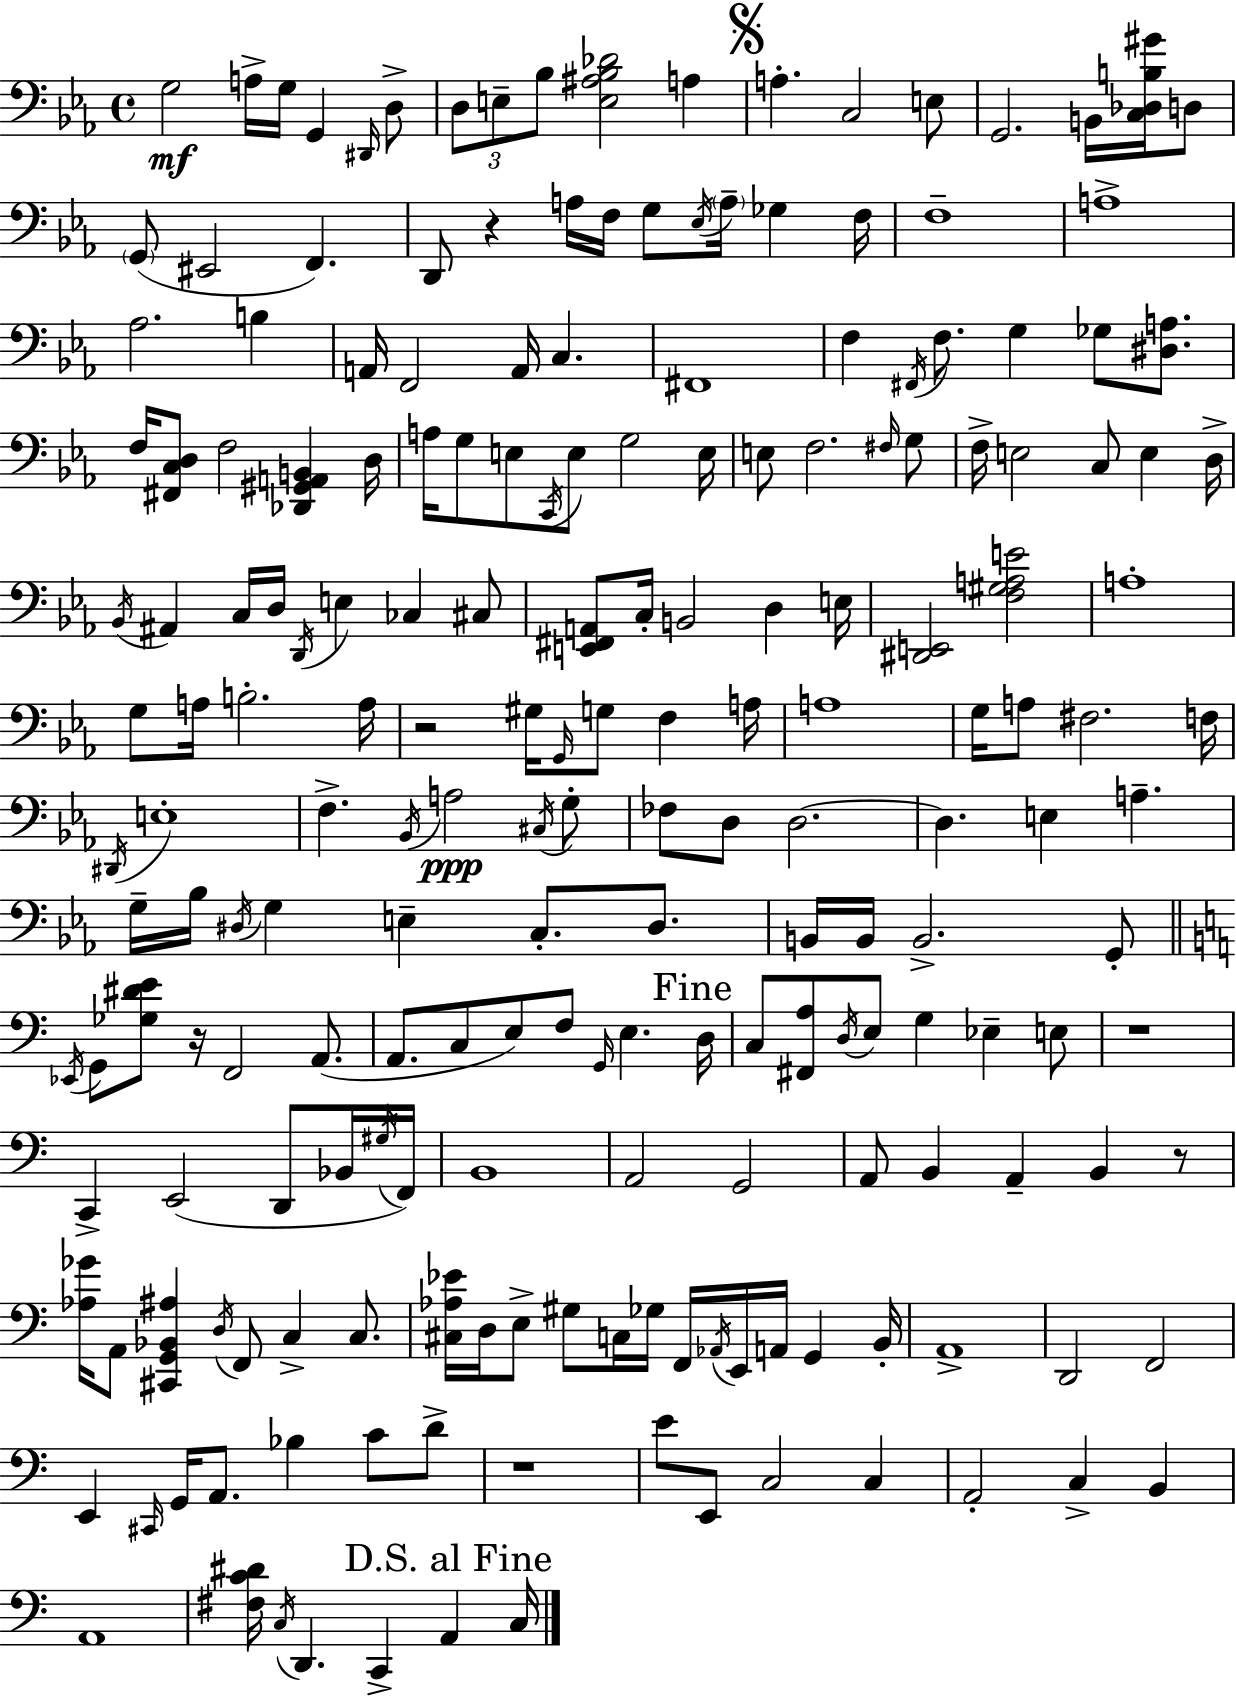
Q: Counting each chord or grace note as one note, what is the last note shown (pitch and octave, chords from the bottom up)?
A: C3